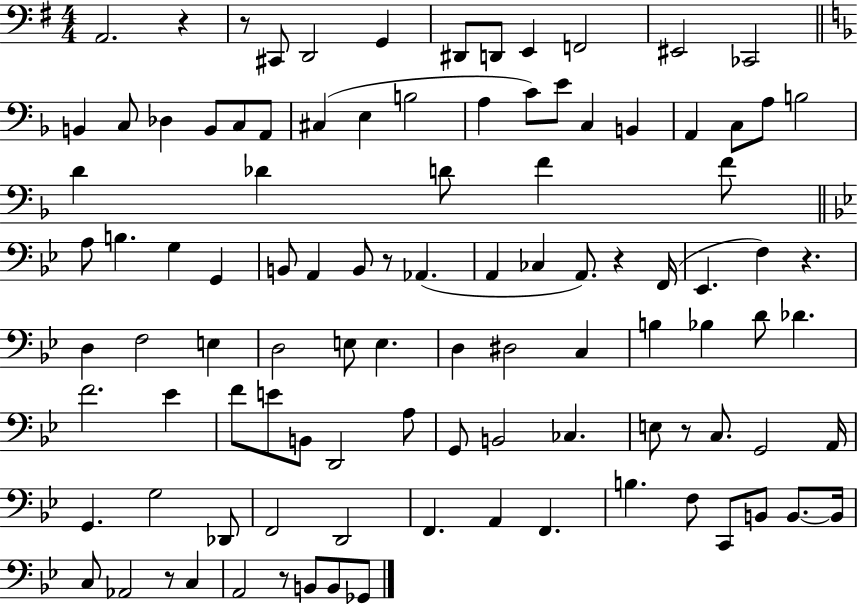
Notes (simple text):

A2/h. R/q R/e C#2/e D2/h G2/q D#2/e D2/e E2/q F2/h E#2/h Cb2/h B2/q C3/e Db3/q B2/e C3/e A2/e C#3/q E3/q B3/h A3/q C4/e E4/e C3/q B2/q A2/q C3/e A3/e B3/h D4/q Db4/q D4/e F4/q F4/e A3/e B3/q. G3/q G2/q B2/e A2/q B2/e R/e Ab2/q. A2/q Cb3/q A2/e. R/q F2/s Eb2/q. F3/q R/q. D3/q F3/h E3/q D3/h E3/e E3/q. D3/q D#3/h C3/q B3/q Bb3/q D4/e Db4/q. F4/h. Eb4/q F4/e E4/e B2/e D2/h A3/e G2/e B2/h Cb3/q. E3/e R/e C3/e. G2/h A2/s G2/q. G3/h Db2/e F2/h D2/h F2/q. A2/q F2/q. B3/q. F3/e C2/e B2/e B2/e. B2/s C3/e Ab2/h R/e C3/q A2/h R/e B2/e B2/e Gb2/e